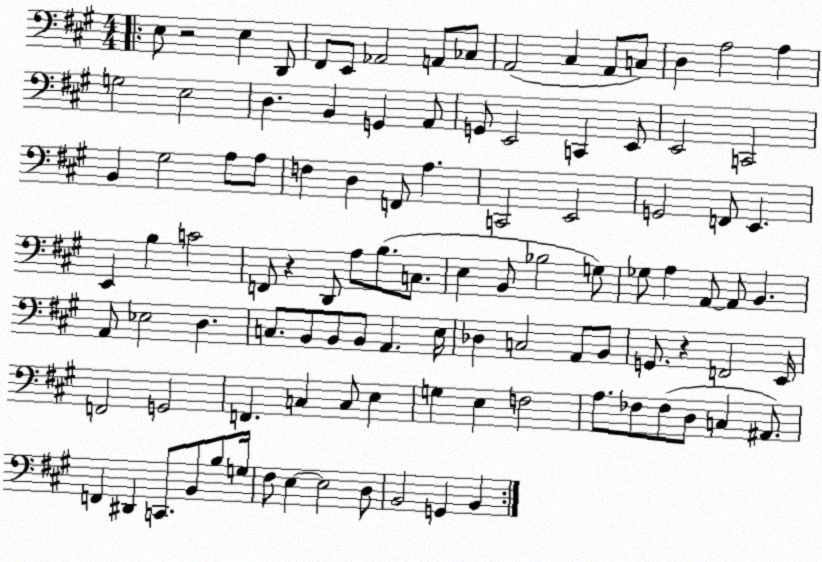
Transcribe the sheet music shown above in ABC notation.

X:1
T:
M:4/4
L:1/8
K:A clef=bass
|: E, z4 E,2 D,, | F,, E,, _A,,4 =A,, _C, | (A,,4 C,2 A,, =C,) | D,2 A,4 A,2 |
=G,4 E,4 | D,3 B,,2 =G,,2 A,, | =G,, E,,4 =C,,2 E,, | E,,4 =C,,4 |
B,,2 G,4 A, A, | =F,2 D,2 =F,, A,3 | =C,,4 E,,4 | =G,,4 =F,, E,,3 |
E,,2 B,2 =C4 | =F,, z2 D,, A, (B,3/2 =C,3/2 | E,2 B,, _B,4 =G,) | _G, A,2 A,,- A,, B,,3 |
A,, _E,4 D,3 | =C,3/2 B,, B,, B,, A,,3 E,/2 | _D,2 =C,4 A,, B,, | =G,,3/2 z2 =F,,4 E,,/2 |
=F,,4 =G,,4 | =F,,3 =C,2 =C, E,2 | =G,2 E,2 =F,4 | A,3/2 _F, (_F, D, =C,2 ^A,,3/2) |
=F,,2 ^D,,2 =C,,3/2 B,, B, =G,/2 | F, E,2- E,4 D, | B,,4 =G,,2 B,,2 :|